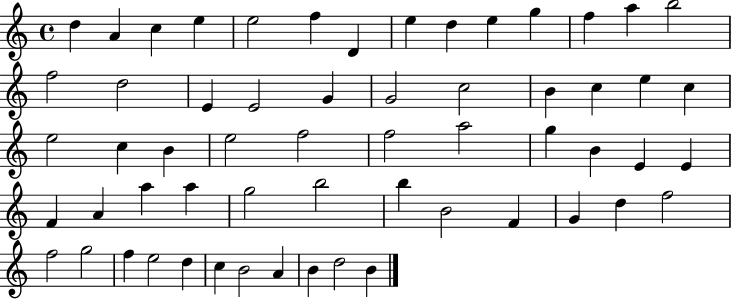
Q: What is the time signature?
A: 4/4